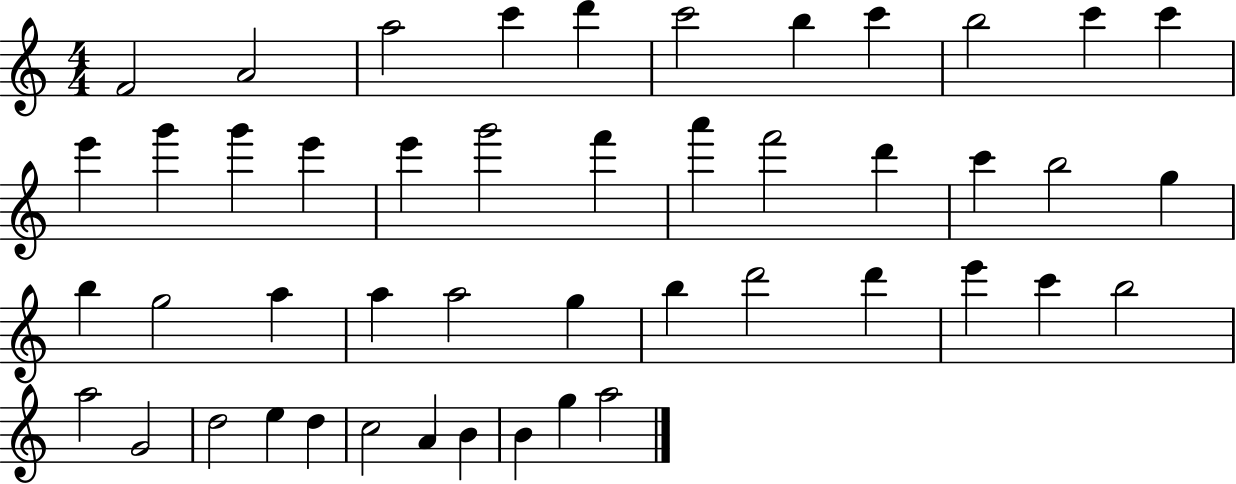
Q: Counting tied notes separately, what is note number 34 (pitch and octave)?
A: E6